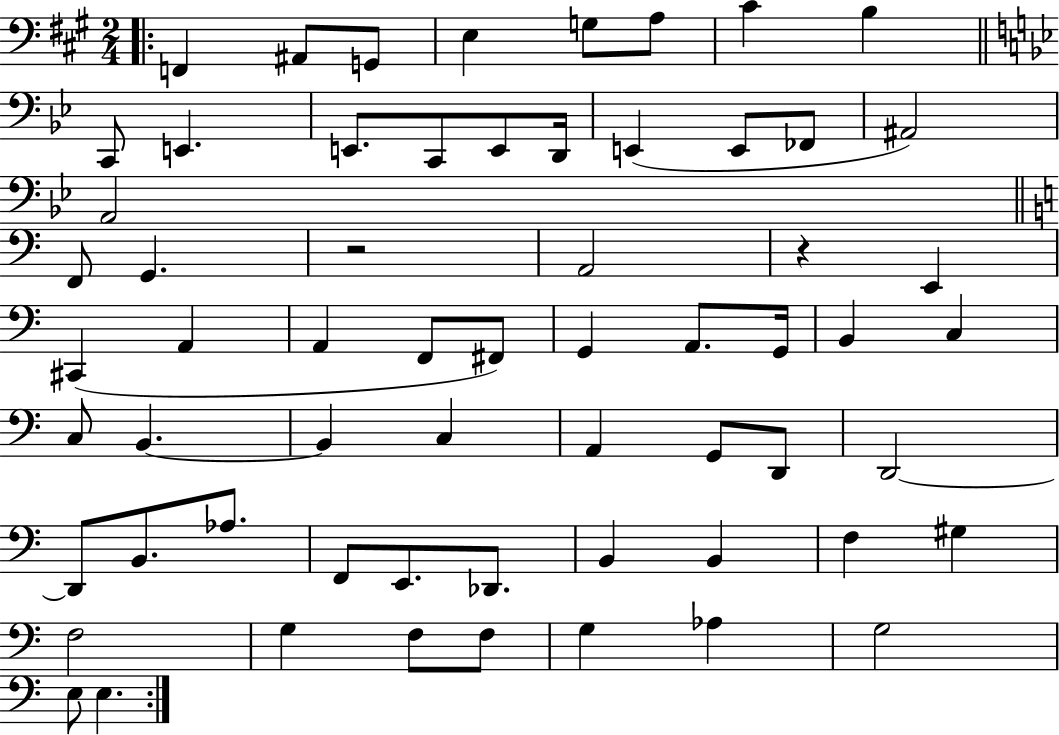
X:1
T:
M:2/4
L:1/8
K:A clef=bass
|: =F,,2 ^A,, =G,, | E,2 =G, A, | C2 B,2 ||
K:Bb clef=bass
C,, =E,,3 | =E,,3/2 C,, =E,, D,,/2 | (=E,,2 =E,, _F,, | ^A,,4) |
A,,4 ||
K:C clef=bass
F,, G,,3 | z4 | A,,4 | z2 E,,2 |
(^C,,2 A,,2 | A,,2 F,, ^F,,) | G,,2 A,,3/2 G,,/2 | B,,2 C,2 |
C, B,,3- | B,,2 C,2 | A,,2 G,, D,, | D,,4- |
D,, B,,3/2 _A,3/2 | F,, E,,3/2 _D,,3/2 | B,,2 B,,2 | F,2 ^G,2 |
F,4 | G,2 F, F, | G,2 _A,2 | G,4 |
E, E,3 :|